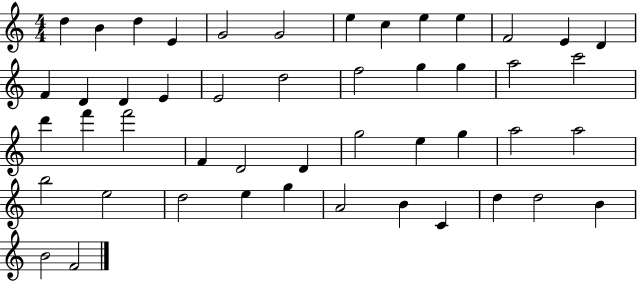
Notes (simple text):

D5/q B4/q D5/q E4/q G4/h G4/h E5/q C5/q E5/q E5/q F4/h E4/q D4/q F4/q D4/q D4/q E4/q E4/h D5/h F5/h G5/q G5/q A5/h C6/h D6/q F6/q F6/h F4/q D4/h D4/q G5/h E5/q G5/q A5/h A5/h B5/h E5/h D5/h E5/q G5/q A4/h B4/q C4/q D5/q D5/h B4/q B4/h F4/h